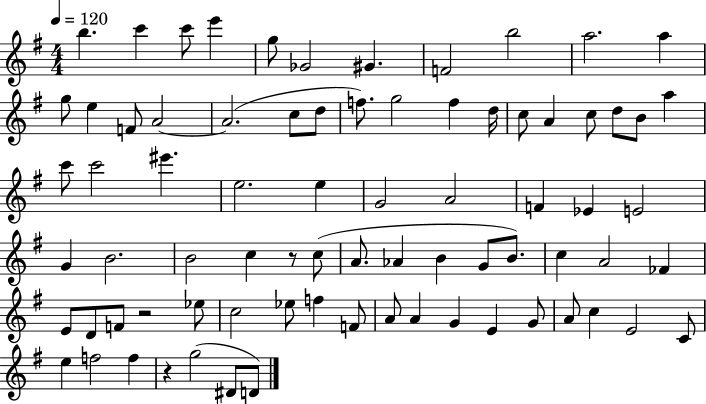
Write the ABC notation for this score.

X:1
T:
M:4/4
L:1/8
Q:1/4=120
K:G
b3 c'2 c' e'2 | g _G4 ^G3 | =F4 b4 | a6 a2 |
g e2 =F A4- | (A6 c d | =f3/2) g4 =f2 d/2 | c A2 c d B a2 |
c' c'4 ^e'3 | e6 e2 | G4 A4 | =F2 _E2 =E4 |
G2 B6 | B4 c2 z (c | A3/2 _A2 B2 G B3/2) | c2 A4 _F2 |
E D =F z4 _e | c4 _e =f2 =F | A A2 G2 E2 G | A c2 E4 C |
e2 =f4 =f2 | z2 (g4 ^D =D) |]